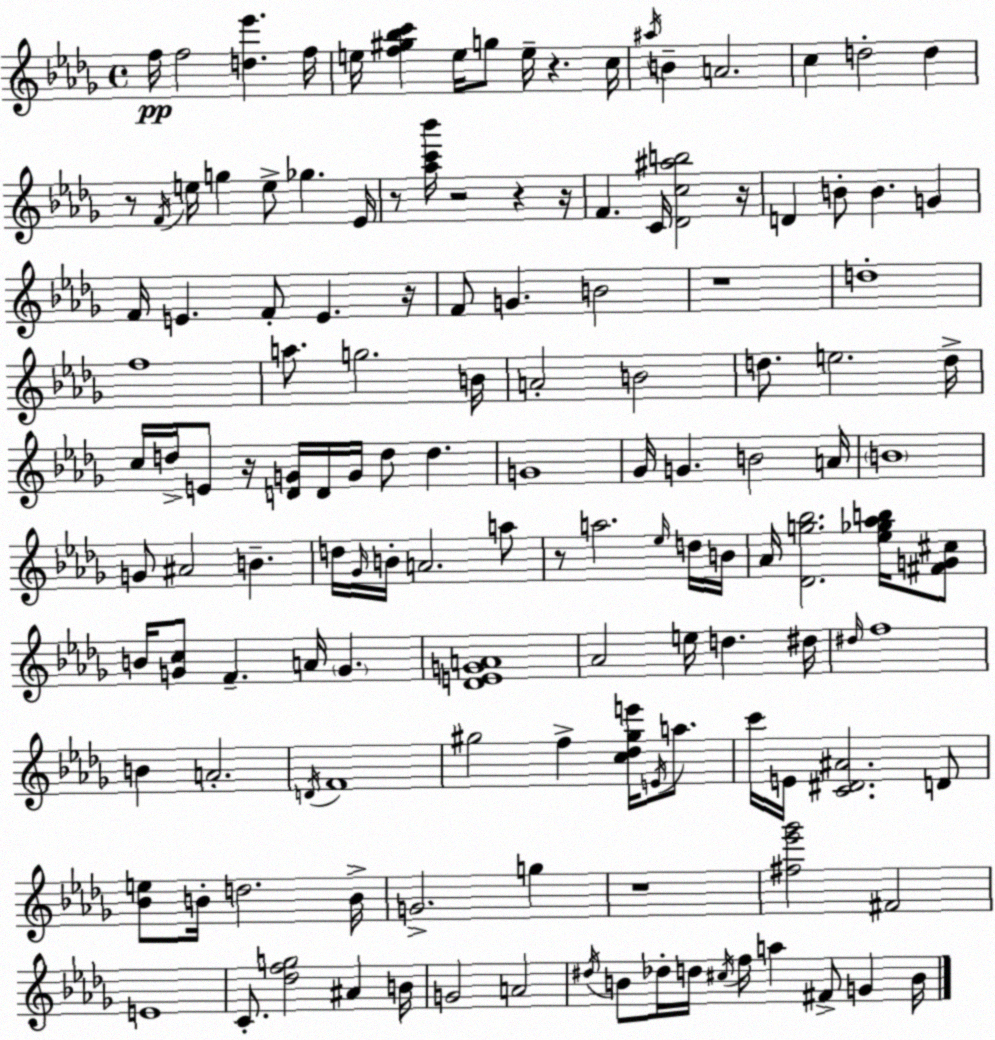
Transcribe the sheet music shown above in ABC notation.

X:1
T:
M:C
L:1/8
K:Bbm
!pp!f/2 f4 [=de']3 f/2 | =e/2 [f^gbc']2 =e/2 =g !tenuto!=e/2 z3 c/2 | {/^a/2} !tenuto!=B2 =A6 | c2 .=d4 =d2 |
z {/F/2} =e/2 =g2 !accent!=e _g3 _E/2 | z [ac'b']/2 z4 z2 z/2 | F3 C/2 [Dc^a=b]4 z/2 | =D2 .=B =B3 =G2 |
F/2 =E3 .F =E3 z/2 | F =G3 =B4 | z8 | .=d8 |
f8 | =a3/2 =g6 =B/2 | .=A4 =B4 | =d3/2 =e6 !accent!=d/2 |
c/2 !accent!=d/2 =E z/2 [=D=G]/2 =D/2 =G/2 =d =d3 | =G8 | G/2 =G3 =B4 =A/2 | =B8 |
=G ^A4 !tenuto!=B3 | =d/2 {G/2} .=B/2 =A6 =a | z =a6 {e/2} =d/2 =B/2 | A/2 [D=gb]6 [e_ga=b]/2 [^F=G^c] |
=B/2 [=Gc] !tenuto!F3 =A/2 =G3 | [D=E=G=A]8 | A4 =e/2 =d3 ^d/2 | {^d/2} f8 |
=B2 .=A6 | {/=D/2} F8 | ^g4 !accent!f2 [cd^g=e']/2 {/=E/2} =a3/2 | c'/2 =E/2 [C^D^A]6 =D |
[B=e] .=B/2 =d6 !accent!=B/2 | !accent!=G6 =g2 | z8 | [^fe'g']4 ^F4 |
=E8 | .C3/2 [df=g]4 ^A2 =B/2 | =G4 =A4 | {/^d/2} =B ._d/2 =d/2 {/^c/2} f/2 =a2 !accent!^F =G2 =B/2 |]